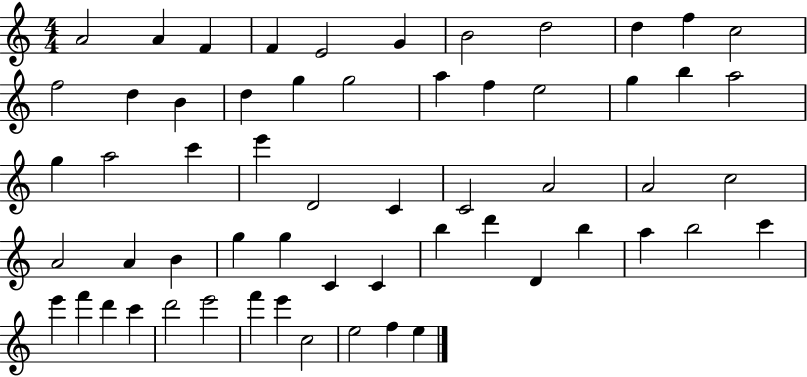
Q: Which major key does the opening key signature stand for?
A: C major